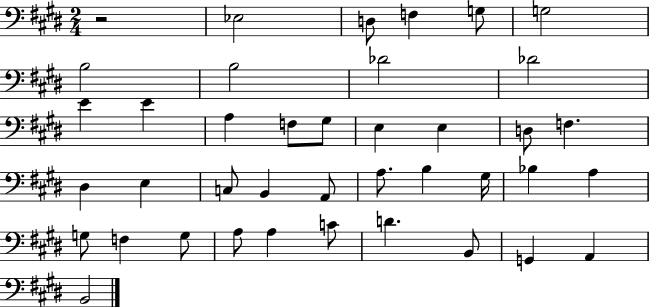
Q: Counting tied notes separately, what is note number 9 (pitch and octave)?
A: Db4